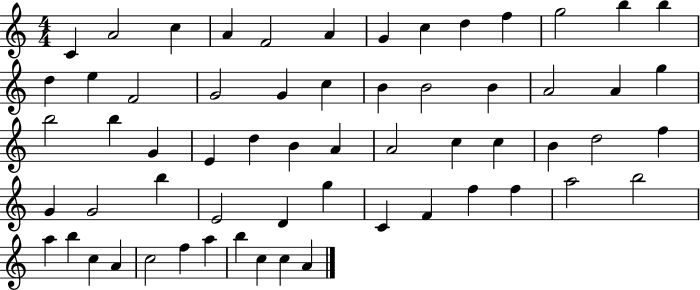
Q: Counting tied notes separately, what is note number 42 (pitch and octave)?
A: E4